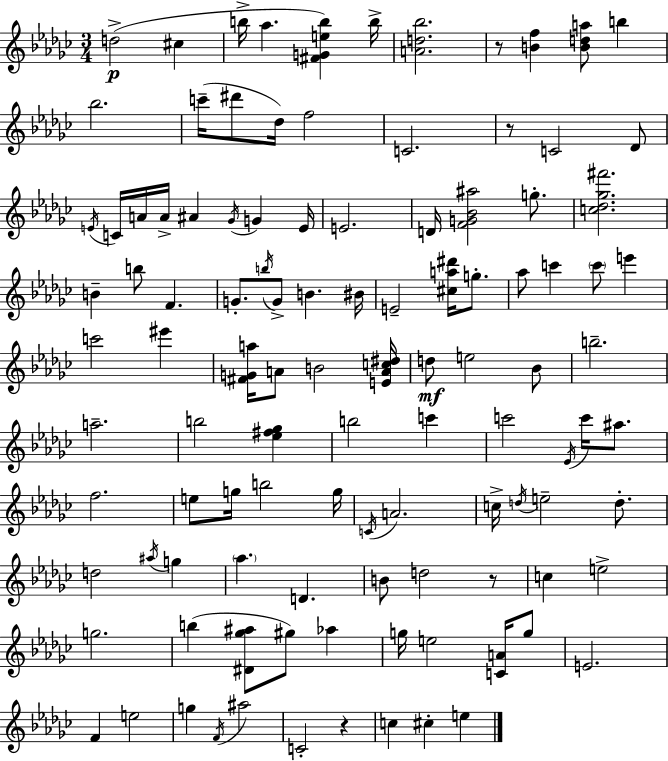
X:1
T:
M:3/4
L:1/8
K:Ebm
(!p!!accent!=d4 ^c2 | !accent!=b/2 a3 [^F=G=e=b]2) !accent!=b/2 | [=A=db]6 | z [=Bf]2 [=B=d=a] =b2 |
b6 | (!tenuto!=c'/2 ^d' _d/2) f4 | =C6 | z =C4 D |
{/=E/2} =C/2 =A/2 !accent!=A/2 ^A2 {/G/2} =G2 =E/2 | =E6 | =D/2 [F=GB^a]4 .=g3/2 | [=cdg^f']6 |
!tenuto!=B2 =b F3 | .=G3/2 {/=b/2} !accent!=G =B3 ^B/2 | !tenuto!=E4 [^c=a^d']/2 .=g3/2 | a =c'2 =c' =e'2 |
=c'4 ^e'2 | [^F=G=a]/2 =A =B4 [=E=A=c^d]/2 | !mf!=d =e4 B | !tenuto!=b6 |
!tenuto!=a6 | =b4 [e^fg]2 | =b4 =c'2 | =c'4 {/E/2} =c'/2 ^a3/2 |
f6 | =e =g/2 =b4 =g/2 | {/=C/2} =A6 | !accent!=c/2 {/=d/2} !tenuto!=e4 .=d3/2 |
=d4 {/^a/2} =g2 | a3 =D3 | =B =d4 z | =c2 !accent!=e4 |
=g6 | (=b2 [^Dg^a] ^g) _a2 | =g/2 =e4 [=C=A]/2 =g | =E6 |
F2 =e4 | =g2 {/F/2} ^a4 | .=C4 z2 | =c2 .^c2 =e2 |]